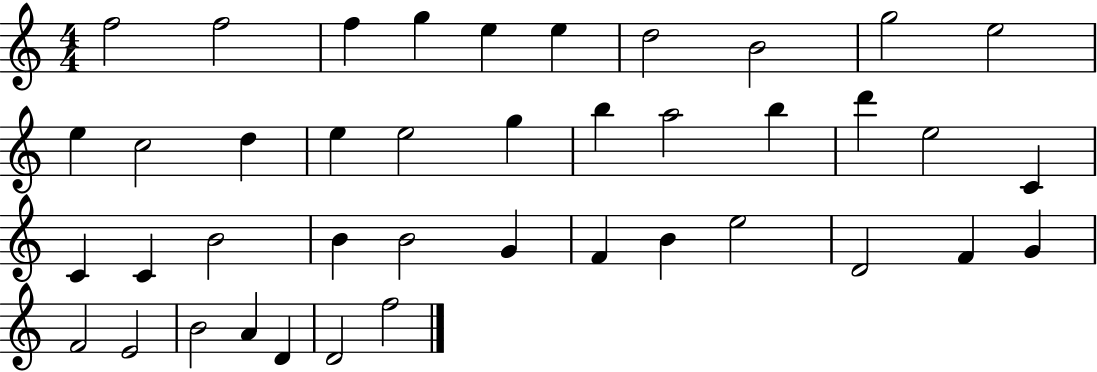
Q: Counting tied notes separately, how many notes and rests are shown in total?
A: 41